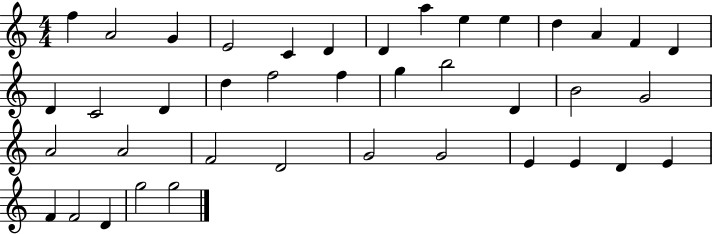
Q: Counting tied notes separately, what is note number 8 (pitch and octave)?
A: A5